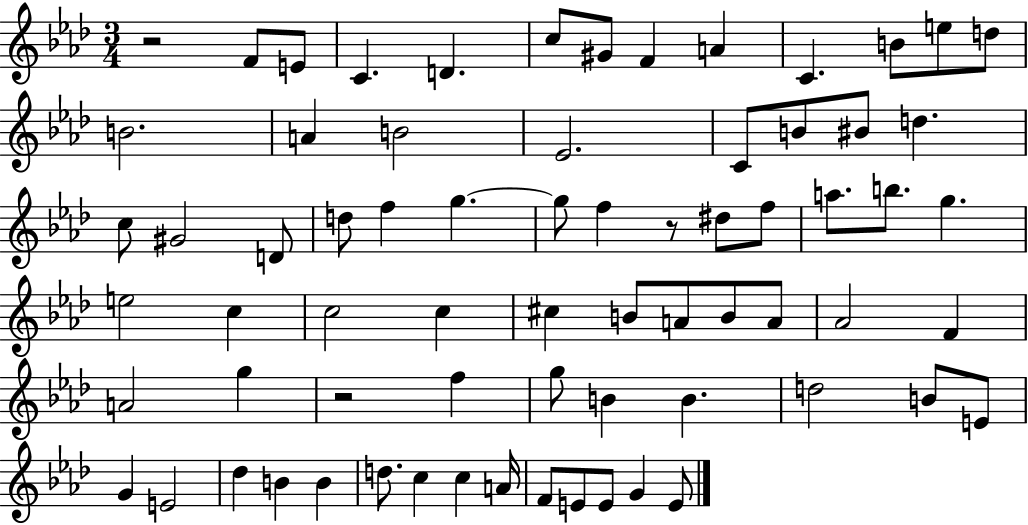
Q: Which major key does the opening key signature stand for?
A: Ab major